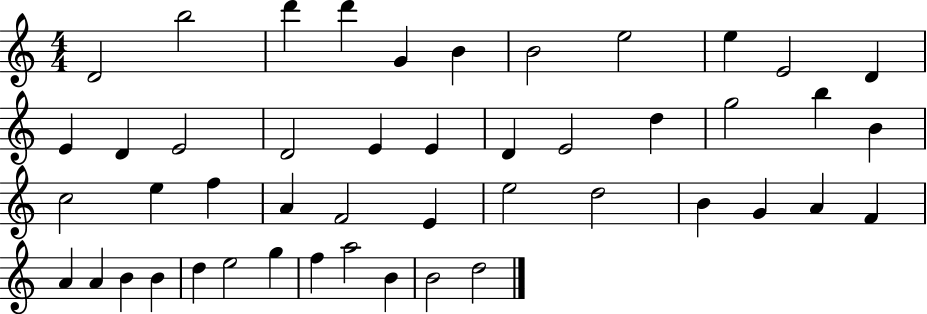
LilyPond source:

{
  \clef treble
  \numericTimeSignature
  \time 4/4
  \key c \major
  d'2 b''2 | d'''4 d'''4 g'4 b'4 | b'2 e''2 | e''4 e'2 d'4 | \break e'4 d'4 e'2 | d'2 e'4 e'4 | d'4 e'2 d''4 | g''2 b''4 b'4 | \break c''2 e''4 f''4 | a'4 f'2 e'4 | e''2 d''2 | b'4 g'4 a'4 f'4 | \break a'4 a'4 b'4 b'4 | d''4 e''2 g''4 | f''4 a''2 b'4 | b'2 d''2 | \break \bar "|."
}